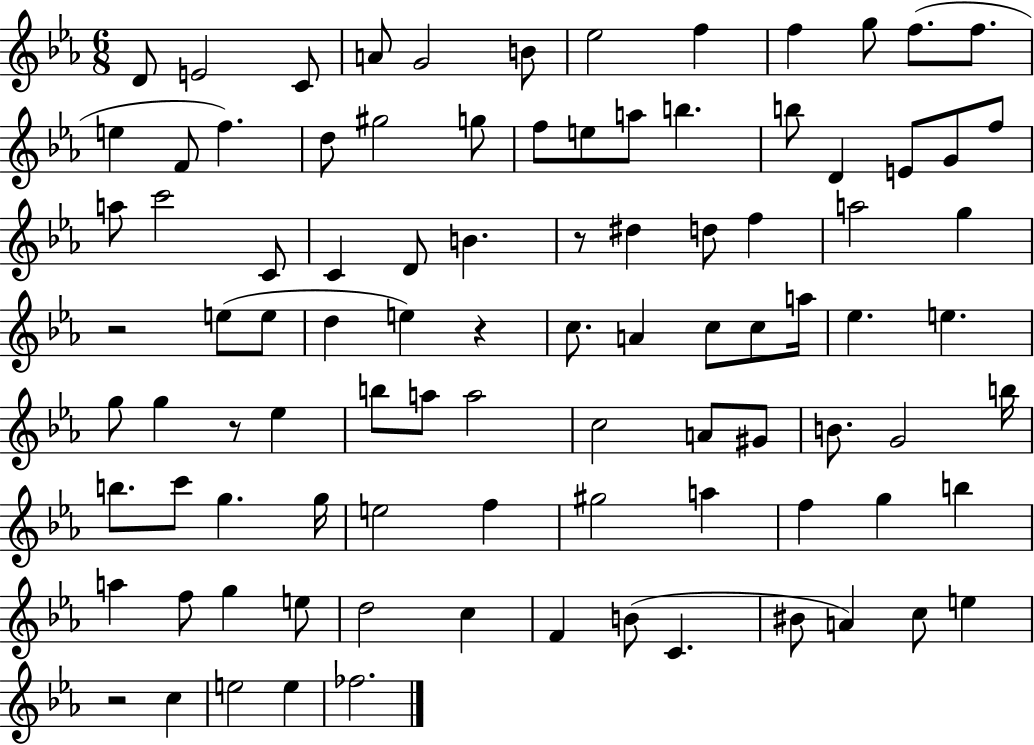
X:1
T:
M:6/8
L:1/8
K:Eb
D =E4 C | =A G4 =B | e4 f2 | f2 g (f3/2 f3/2 |
=e2 F f3) | d ^g4 =g | f =e =a =b3 | =b D2 =E G f |
=a c'4 C | C2 D =B3 | z ^d2 =d f2 | =a4 g2 |
z4 (=e =e | d2 =e2) z2 | c3/2 =A2 c c =a/2 | e3 =e3 |
g g2 z e2 | =b =a =a4 | c4 =A ^G | =B3/2 G4 =b/2 |
=b3/2 c' g3 g/2 | =e4 f2 | ^g4 =a2 | f2 g2 =b2 |
=a2 f g2 =e | d4 c2 | F2 (=B C3 | ^B =A2) c =e2 |
z4 c2 | =e4 =e2 | _f6 |]